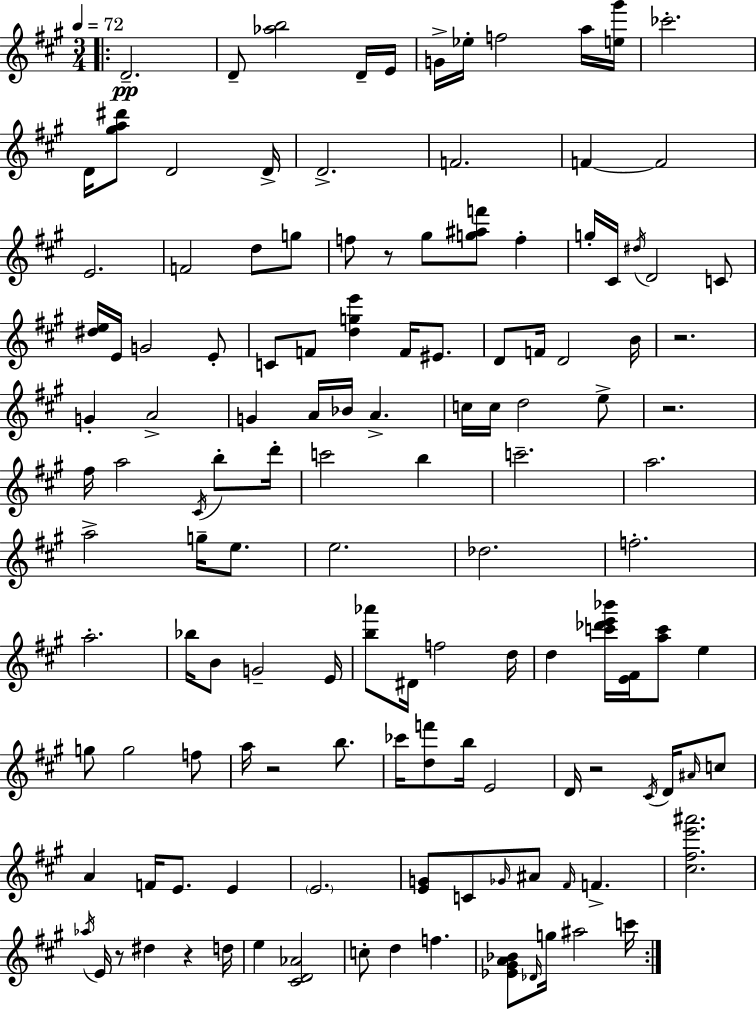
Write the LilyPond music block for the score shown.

{
  \clef treble
  \numericTimeSignature
  \time 3/4
  \key a \major
  \tempo 4 = 72
  \repeat volta 2 { \bar ".|:" d'2.--\pp | d'8-- <aes'' b''>2 d'16-- e'16 | g'16-> ees''16-. f''2 a''16 <e'' gis'''>16 | ces'''2.-. | \break d'16 <gis'' a'' dis'''>8 d'2 d'16-> | d'2.-> | f'2. | f'4~ f'2 | \break e'2. | f'2 d''8 g''8 | f''8 r8 gis''8 <g'' ais'' f'''>8 f''4-. | g''16-. cis'16 \acciaccatura { dis''16 } d'2 c'8 | \break <dis'' e''>16 e'16 g'2 e'8-. | c'8 f'8 <d'' g'' e'''>4 f'16 eis'8. | d'8 f'16 d'2 b'16 | r2. | \break g'4-. a'2-> | g'4 a'16 bes'16 a'4.-> | c''16 c''16 d''2 e''8-> | r2. | \break fis''16 a''2 \acciaccatura { cis'16 } b''8-. d'''16-. | c'''2 b''4 | c'''2.-- | a''2. | \break a''2-> g''16-- e''8. | e''2. | des''2. | f''2.-. | \break a''2.-. | bes''16 b'8 g'2-- e'16 | <b'' aes'''>8 dis'16 f''2 d''16 | d''4 <c''' des''' e''' bes'''>16 <e' fis'>16 <a'' c'''>8 e''4 | \break g''8 g''2 f''8 | a''16 r2 b''8. | ces'''16 <d'' f'''>8 b''16 e'2 | d'16 r2 \acciaccatura { cis'16 } d'16 \grace { ais'16 } c''8 | \break a'4 f'16 e'8. e'4 | \parenthesize e'2. | <e' g'>8 c'8 \grace { ges'16 } ais'8 \grace { fis'16 } f'4.-> | <cis'' fis'' e''' ais'''>2. | \break \acciaccatura { aes''16 } e'16 r8 dis''4 r4 d''16 | e''4 <cis' d' aes'>2 | c''8-. d''4 f''4. | <ees' gis' a' bes'>8 \grace { des'16 } g''16 ais''2 c'''16 | \break }
}